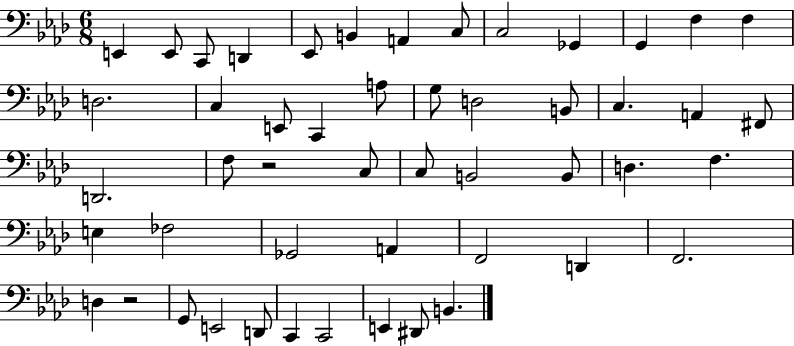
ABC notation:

X:1
T:
M:6/8
L:1/8
K:Ab clef=bass
=E,,2 =E,, C,, =D,,2 | E,, =B,,2 =A,,2 C, | C,4 _G,,2 | G,,2 F,2 F,2 |
=D,6 | C,2 =E,, C,,2 =A, | G, =D,4 =B,, | C,3 =A,,2 ^F,, |
=D,,6 | F, z4 C, | C, =B,,4 =B,, | =D,3 F,3 |
=E,2 _F,4 | _G,,4 =A,,2 | F,,4 =D,,2 | F,,6 |
=D,2 z4 | G,, =E,,4 =D,, | C,,2 C,,4 | =E,,2 ^D,, =B,,3 |]